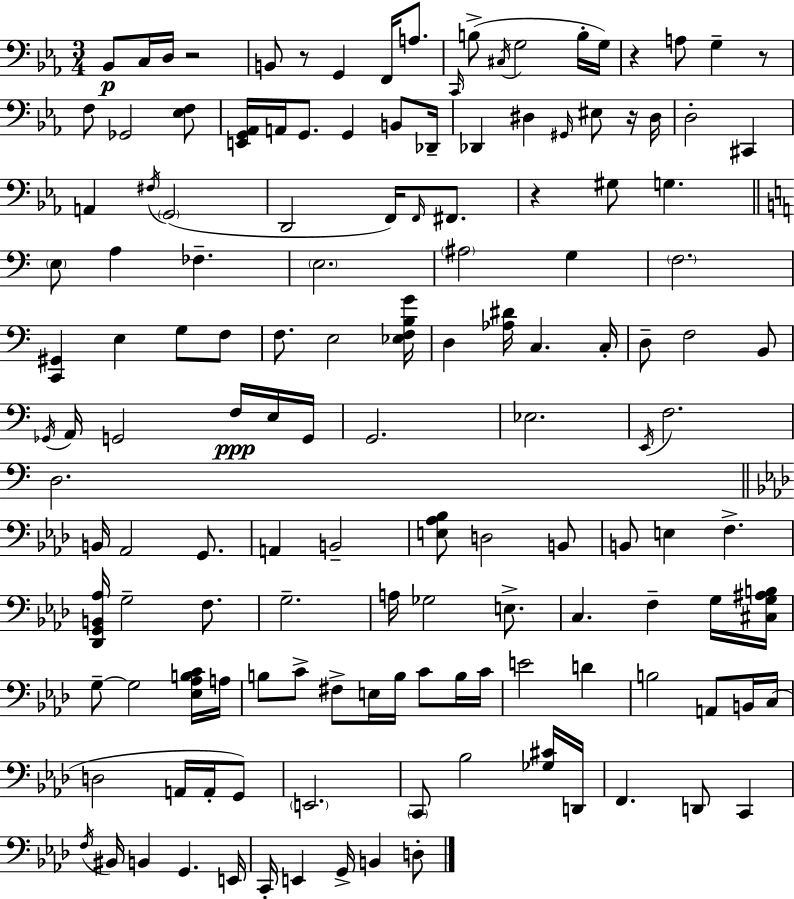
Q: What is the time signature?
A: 3/4